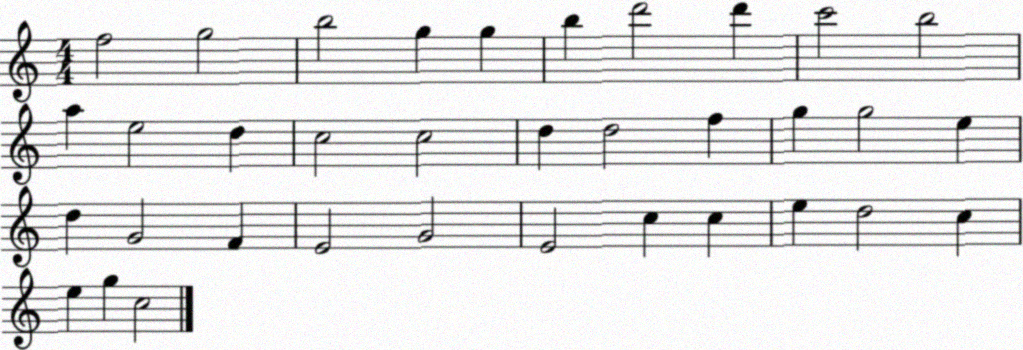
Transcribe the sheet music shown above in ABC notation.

X:1
T:
M:4/4
L:1/8
K:C
f4 g4 | b4 g2 g2 | b2 d'4 d'2 | c'4 b4 |
a2 e4 d2 | c4 c4 | d2 d4 f2 | g2 g4 e2 |
d2 G4 F2 | E4 G4 | E4 c2 c2 | e2 d4 c2 |
e2 g2 c4 |]